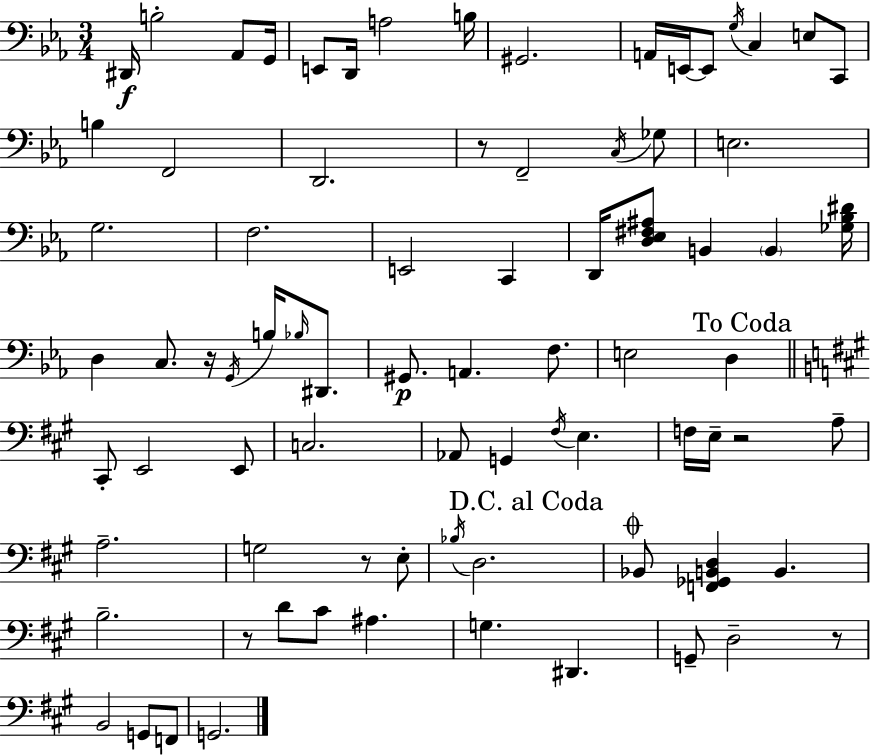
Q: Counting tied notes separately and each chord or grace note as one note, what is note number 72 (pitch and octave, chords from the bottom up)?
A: G2